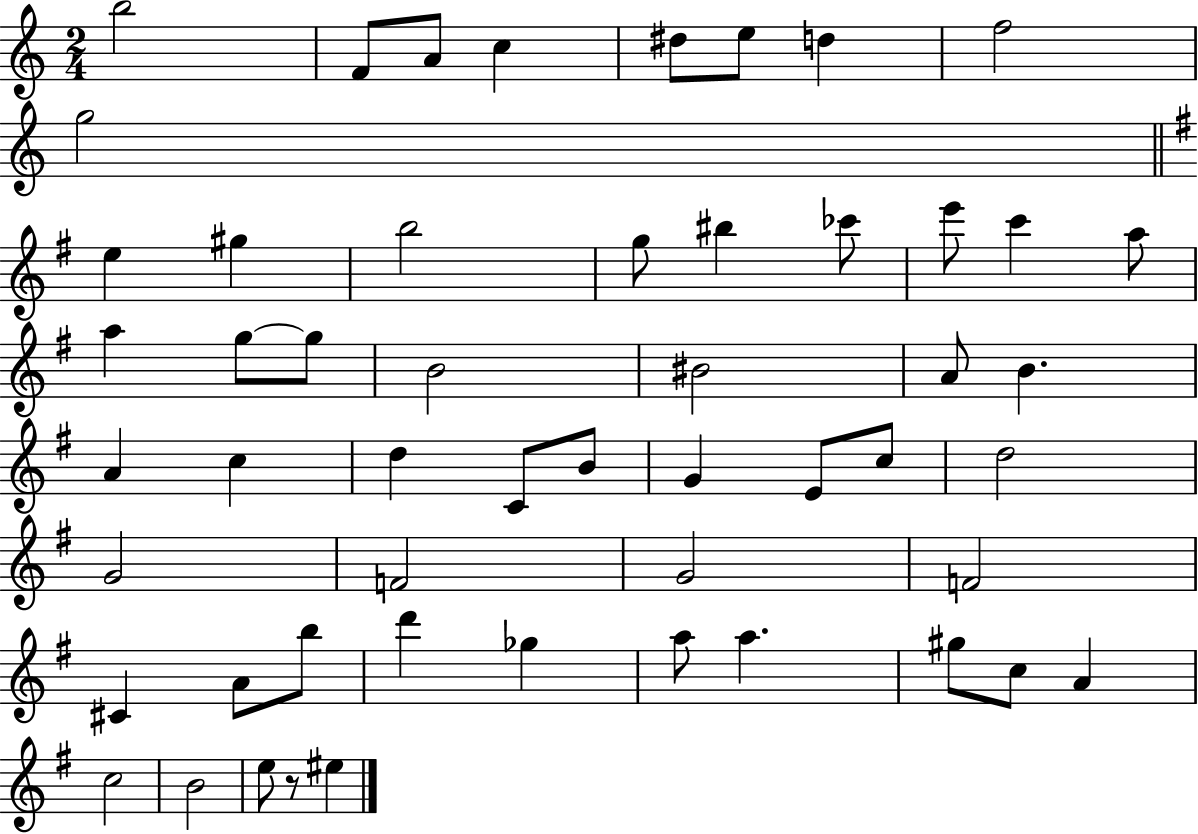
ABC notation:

X:1
T:
M:2/4
L:1/8
K:C
b4 | F A c2 | ^d e =d2 | f4 |
g4 ||
K:G
e2 ^g2 | b4 | g ^b2 _c' | e' c'2 a |
a2 g- g | B4 | ^B4 | A B3 |
A2 c2 | d2 C B | G2 E c | d4 |
G4 | =F4 | G4 | =F4 |
^C2 A b | d'2 _g2 | a a3 | ^g c A2 |
c4 | B4 | e z ^e2 |]